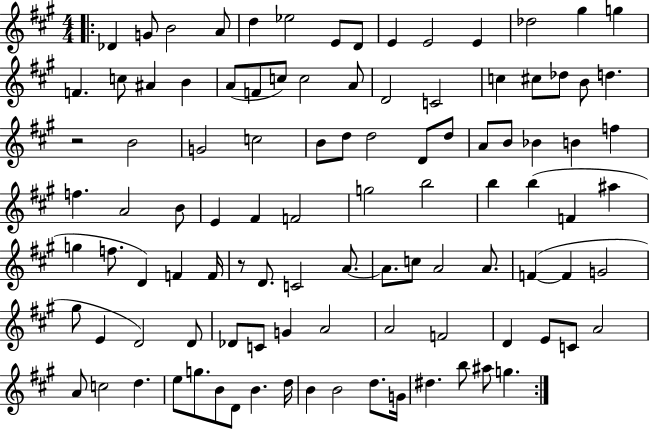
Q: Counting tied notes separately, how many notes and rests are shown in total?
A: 103